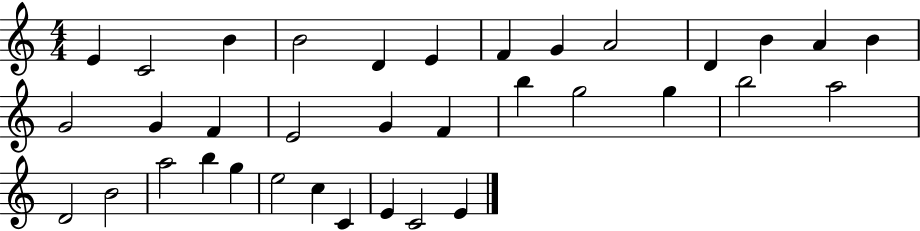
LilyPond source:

{
  \clef treble
  \numericTimeSignature
  \time 4/4
  \key c \major
  e'4 c'2 b'4 | b'2 d'4 e'4 | f'4 g'4 a'2 | d'4 b'4 a'4 b'4 | \break g'2 g'4 f'4 | e'2 g'4 f'4 | b''4 g''2 g''4 | b''2 a''2 | \break d'2 b'2 | a''2 b''4 g''4 | e''2 c''4 c'4 | e'4 c'2 e'4 | \break \bar "|."
}